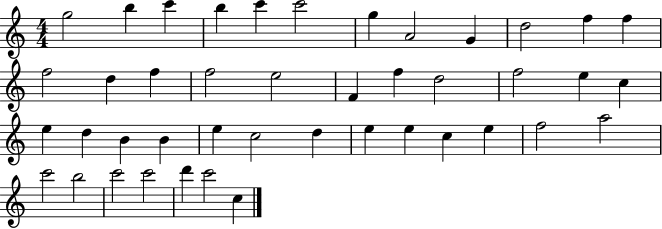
{
  \clef treble
  \numericTimeSignature
  \time 4/4
  \key c \major
  g''2 b''4 c'''4 | b''4 c'''4 c'''2 | g''4 a'2 g'4 | d''2 f''4 f''4 | \break f''2 d''4 f''4 | f''2 e''2 | f'4 f''4 d''2 | f''2 e''4 c''4 | \break e''4 d''4 b'4 b'4 | e''4 c''2 d''4 | e''4 e''4 c''4 e''4 | f''2 a''2 | \break c'''2 b''2 | c'''2 c'''2 | d'''4 c'''2 c''4 | \bar "|."
}